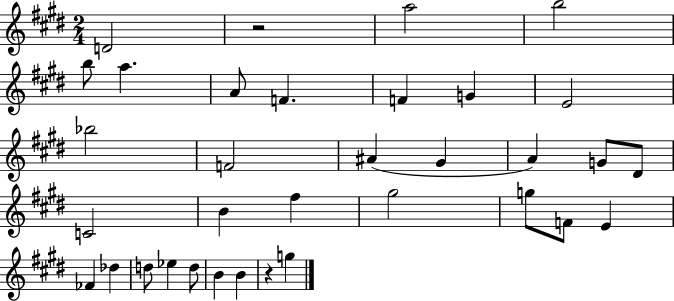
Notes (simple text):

D4/h R/h A5/h B5/h B5/e A5/q. A4/e F4/q. F4/q G4/q E4/h Bb5/h F4/h A#4/q G#4/q A4/q G4/e D#4/e C4/h B4/q F#5/q G#5/h G5/e F4/e E4/q Fb4/q Db5/q D5/e Eb5/q D5/e B4/q B4/q R/q G5/q